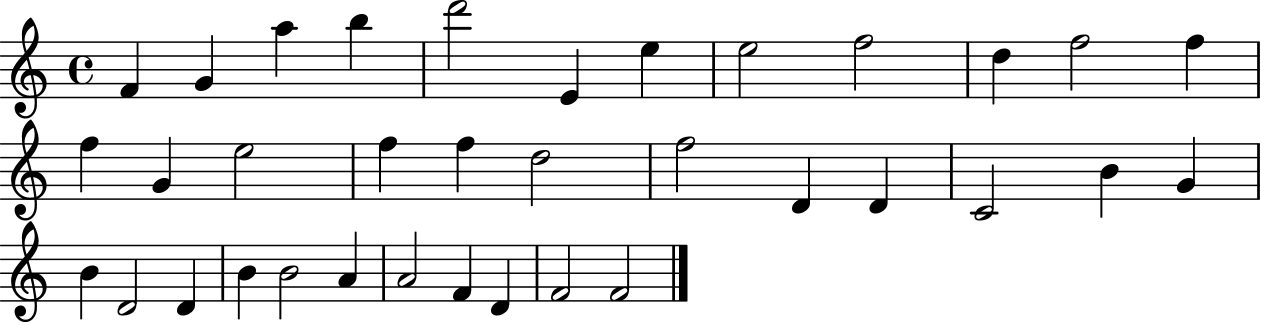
X:1
T:
M:C
L:1/8
K:C
F2 G2 a2 b2 | d'4 E2 e2 | e4 f4 | d2 f4 f2 |
f2 G2 e4 | f2 f2 d4 | f4 D2 D2 | C4 B2 G2 |
B2 D4 D2 | B2 B4 A2 | A4 F2 D2 | F4 F4 |]